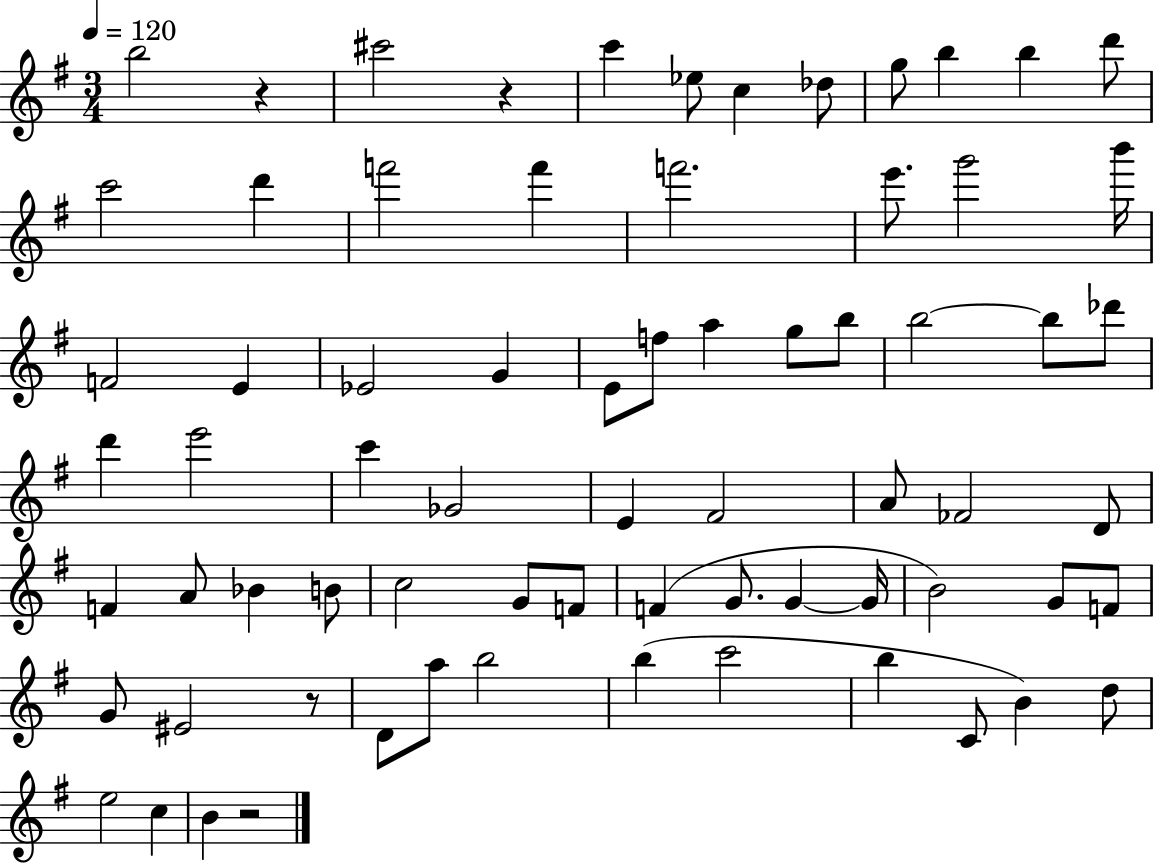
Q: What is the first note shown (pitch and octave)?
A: B5